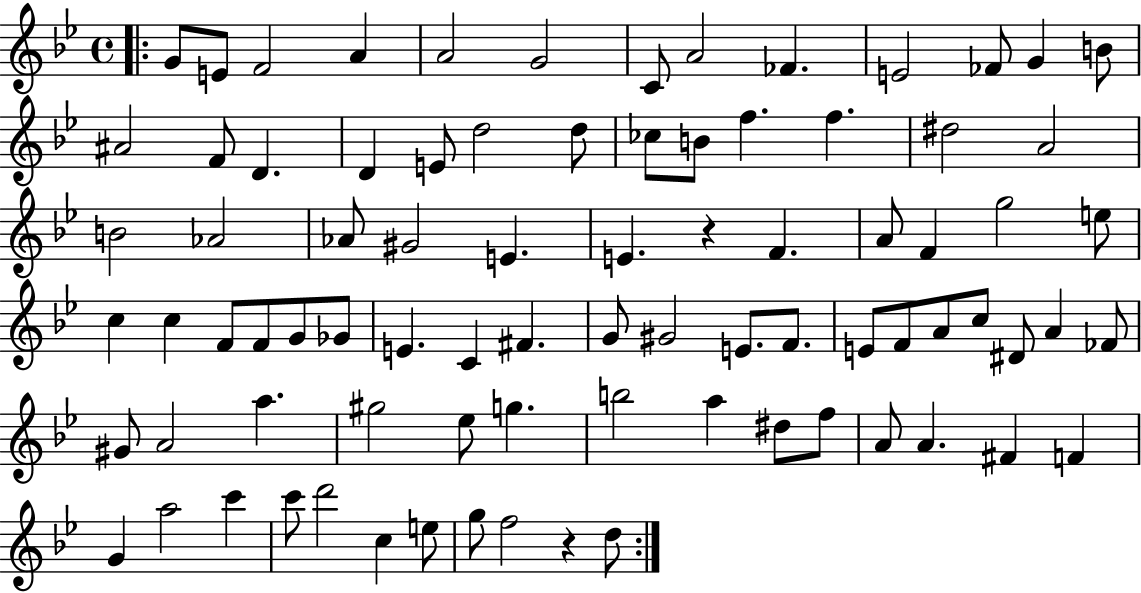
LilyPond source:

{
  \clef treble
  \time 4/4
  \defaultTimeSignature
  \key bes \major
  \repeat volta 2 { \bar ".|:" g'8 e'8 f'2 a'4 | a'2 g'2 | c'8 a'2 fes'4. | e'2 fes'8 g'4 b'8 | \break ais'2 f'8 d'4. | d'4 e'8 d''2 d''8 | ces''8 b'8 f''4. f''4. | dis''2 a'2 | \break b'2 aes'2 | aes'8 gis'2 e'4. | e'4. r4 f'4. | a'8 f'4 g''2 e''8 | \break c''4 c''4 f'8 f'8 g'8 ges'8 | e'4. c'4 fis'4. | g'8 gis'2 e'8. f'8. | e'8 f'8 a'8 c''8 dis'8 a'4 fes'8 | \break gis'8 a'2 a''4. | gis''2 ees''8 g''4. | b''2 a''4 dis''8 f''8 | a'8 a'4. fis'4 f'4 | \break g'4 a''2 c'''4 | c'''8 d'''2 c''4 e''8 | g''8 f''2 r4 d''8 | }
}